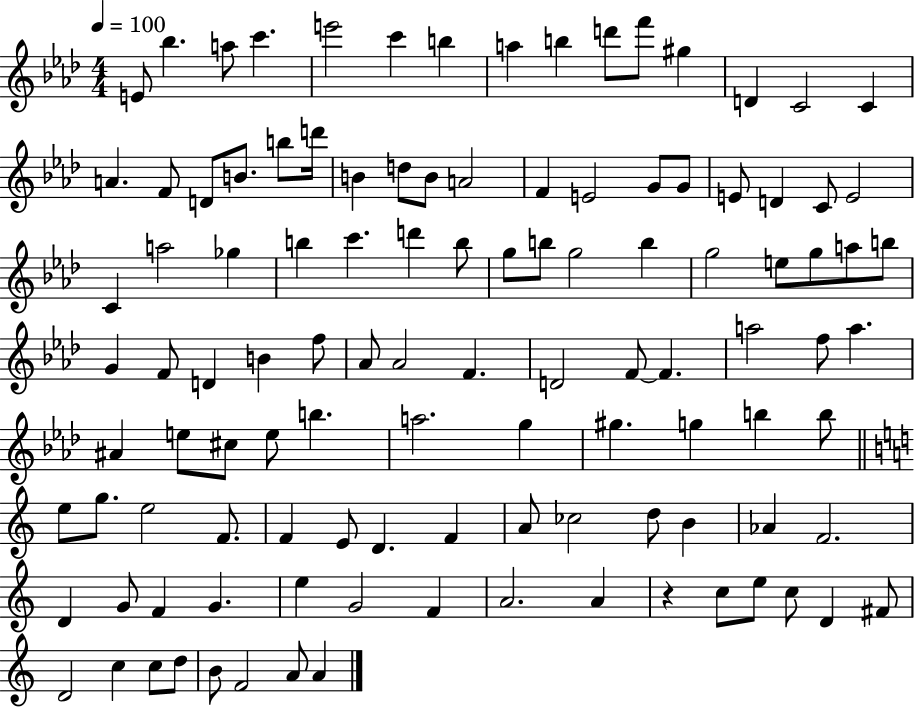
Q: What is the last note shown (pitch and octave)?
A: A4